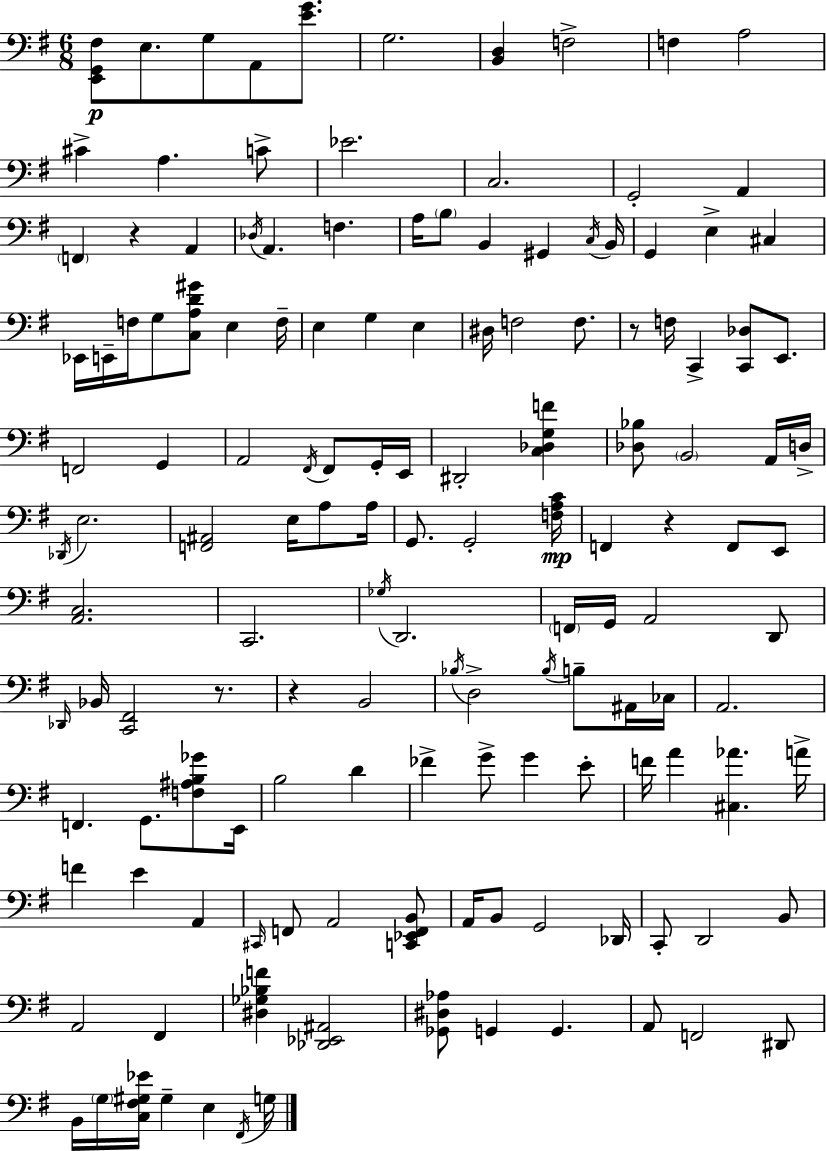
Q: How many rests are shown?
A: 5